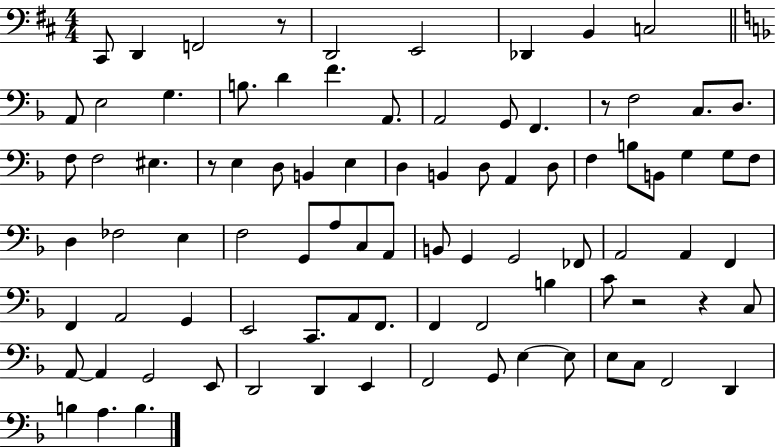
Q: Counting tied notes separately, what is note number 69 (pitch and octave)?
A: G2